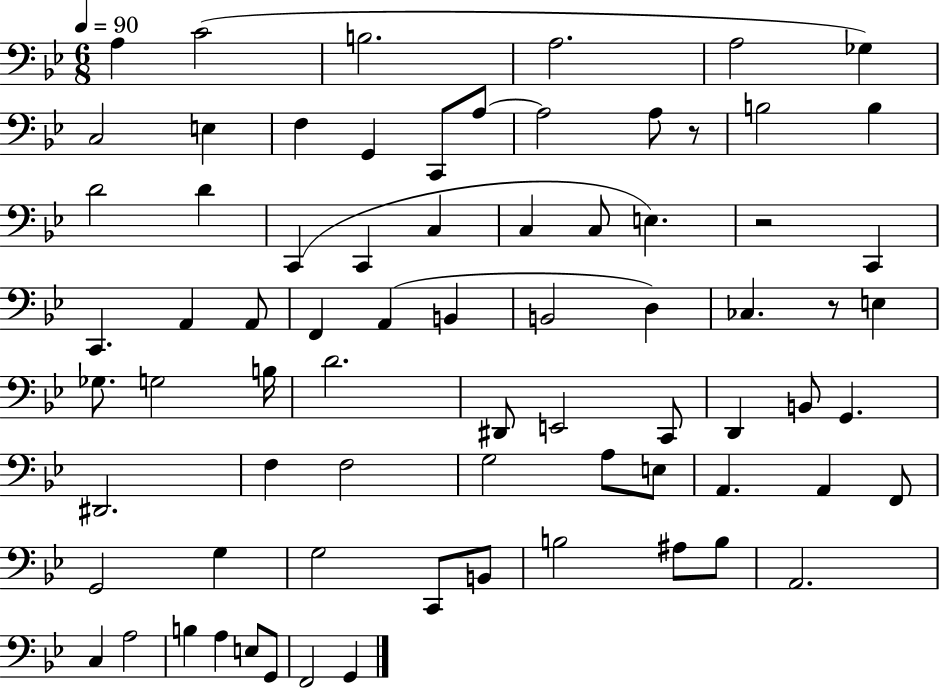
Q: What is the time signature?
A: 6/8